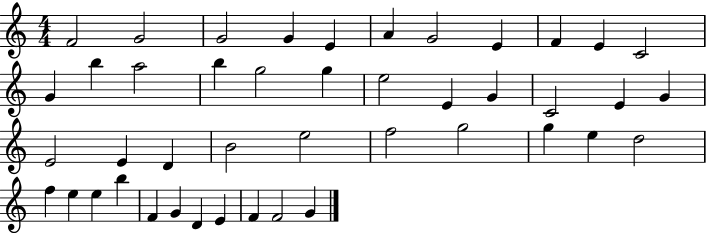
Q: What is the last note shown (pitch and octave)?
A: G4